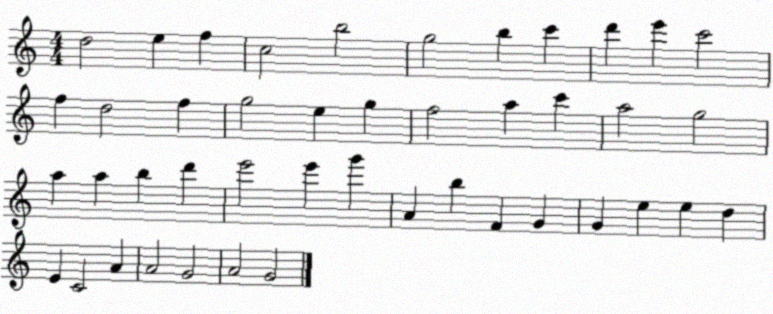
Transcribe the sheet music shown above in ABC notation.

X:1
T:
M:4/4
L:1/8
K:C
d4 e2 f2 | c4 b4 | g4 b2 c'2 | d'2 e'2 c'4 |
f2 d4 f2 | g4 e2 g2 | f4 a2 c'2 | a4 g4 |
a2 a2 b2 d'2 | e'4 e'2 g'2 | A2 b2 F2 G2 | G2 e2 e2 d2 |
E2 C4 A2 | A4 G4 | A4 G4 |]